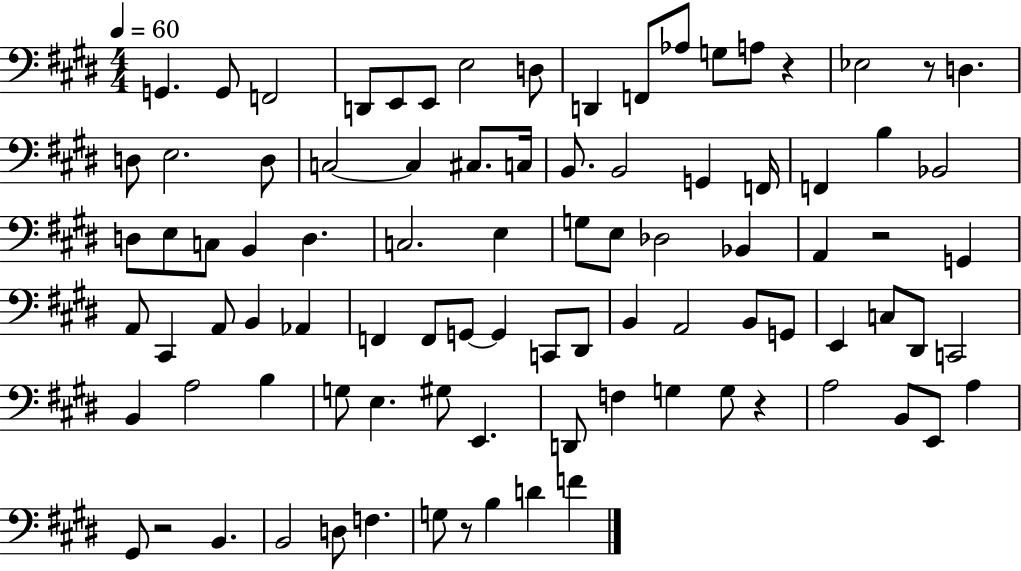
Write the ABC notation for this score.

X:1
T:
M:4/4
L:1/8
Q:1/4=60
K:E clef=bass
=G,,3 =G,, =F,,4 | =D,, E,, E,, E,4 =D, | =D,,2 =F,, _A, =G, =A, z2 | _E,4 z =D,3 |
=D, E,6 =D, | =C,4- =C,2 ^C,3/2 =C,/2 | B,,3/2 B,,4 =G,,2 =F,,/2 | =F,,2 B,2 _B,,4 |
=D, E, =C, B,,2 =D,3 | =C,6 E,2 | =G, E, _D,4 _B,,2 | A,,2 z4 =G,,2 |
A,, C,,2 A,, B,,2 _A,,2 | =F,,2 =F,, =G,,- =G,,2 =C,, D,, | B,,2 A,,4 B,, =G,, | E,,2 =C, D,, =C,,4 |
B,,2 A,4 B,2 | =G, E,3 ^G, E,,3 | =D,, =F,2 =G,2 =G, z2 | A,4 B,, E,, A,2 |
G,, z4 B,,3 | B,,4 =D, =F,3 | =G, z B,2 =D2 =F2 |]